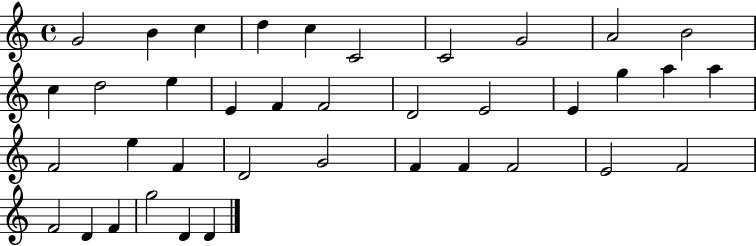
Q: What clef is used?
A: treble